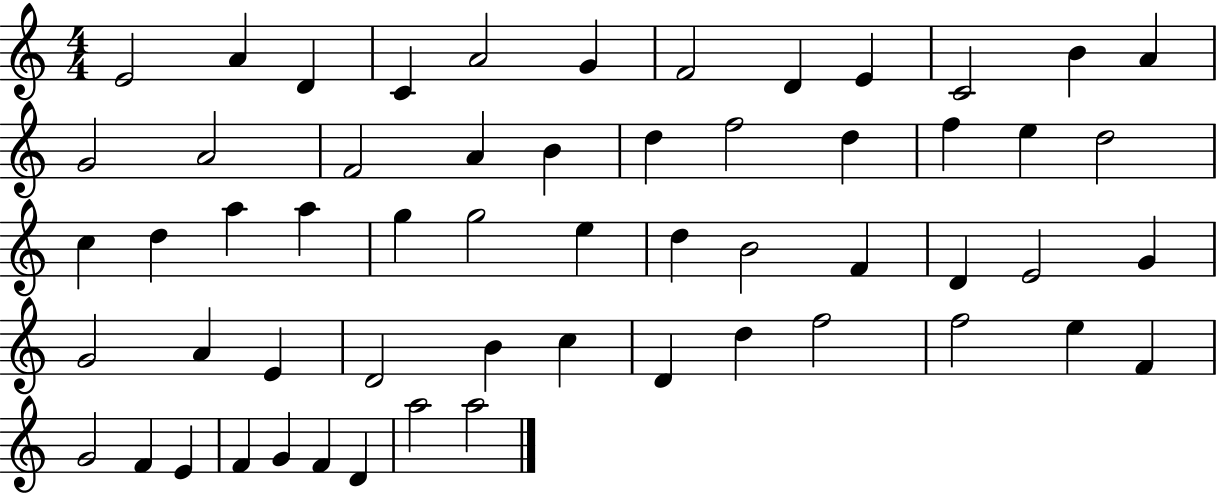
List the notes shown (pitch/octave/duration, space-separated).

E4/h A4/q D4/q C4/q A4/h G4/q F4/h D4/q E4/q C4/h B4/q A4/q G4/h A4/h F4/h A4/q B4/q D5/q F5/h D5/q F5/q E5/q D5/h C5/q D5/q A5/q A5/q G5/q G5/h E5/q D5/q B4/h F4/q D4/q E4/h G4/q G4/h A4/q E4/q D4/h B4/q C5/q D4/q D5/q F5/h F5/h E5/q F4/q G4/h F4/q E4/q F4/q G4/q F4/q D4/q A5/h A5/h